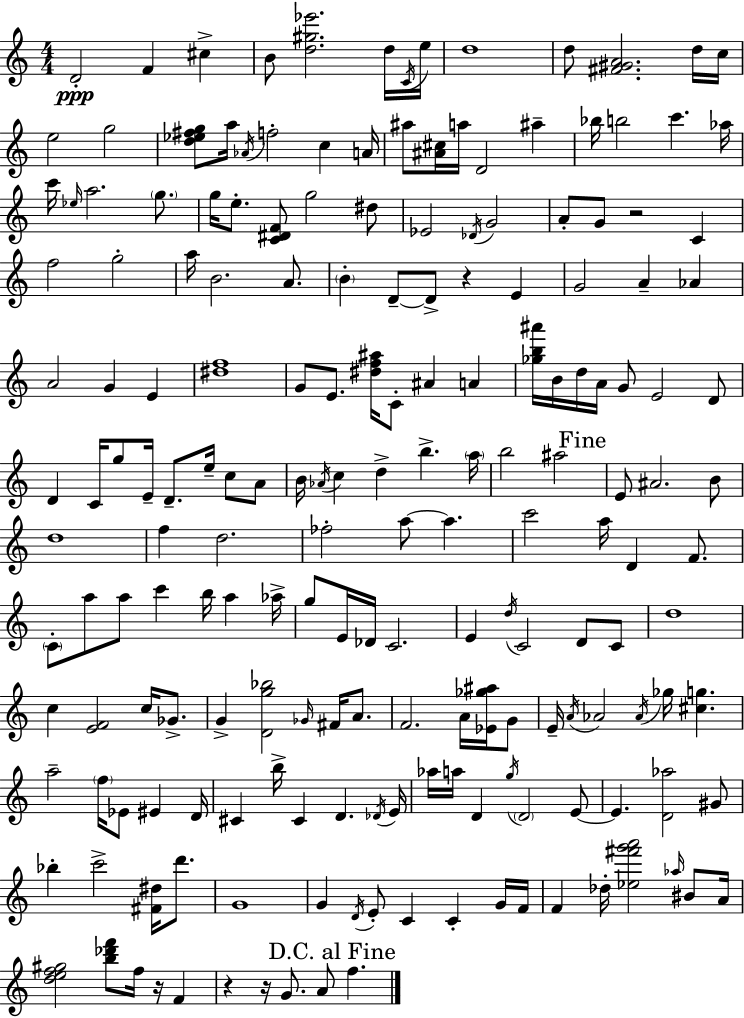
X:1
T:
M:4/4
L:1/8
K:Am
!ppp!.D4 F2 !accent!^c2 | B [d^g_e']6 d/2 {/C/2} =e/2 | d8 | d [^F^GA]6 d/2 c/2 |
e4 g4 | [d_e^fg] a/2 {/_A/2} .=f4 c2 =A/2 | ^a [^A^c]/2 =a/2 D4 !tenuto!^a2 | _b/2 =b4 c'3 _a/2 |
c'/2 {_e/2} a6 g3/2 | g/2 .e3/2 [C^DF] g4 ^d | _E4 {/_D/2} G4 | .A G z4 C2 |
f4 .g4 | a/2 B6 A3/2 | .B2 !tenuto!D- !accent!D z2 E2 | G4 !tenuto!A2 _A2 |
A4 G2 E2 | [^df]8 | G E3/2 [^df^a]/2 .C ^A2 =A2 | [_gb^a']/2 B/2 d/2 =A/2 =G E4 D |
D2 C/2 g !tenuto!E/2 !tenuto!D3/2 !tenuto!e/2 c A | B/2 {/_A/2} c2 !accent!d2 !accent!b3 =a/2 | b4 ^a4 "^Fine"| E ^A6 B |
d8 | f2 d6 | ._f4 a- a3 | c'4 a/2 D2 F3/2 |
.C a a c'2 b/2 a2 !accent!_a/2 | g E/2 _D/2 C6 | E2 {/d/2} C4 D C | d8 |
c2 [EF]4 c/2 !accent!_G3/2 | !accent!G2 [Dg_b]4 {_G/2} ^F/2 A3/2 | F6 A/2 [_E_g^a]/2 =G | !tenuto!E/2 {/A/2} _A4 {/_A/2} _g/2 [^c=g]3 |
!tenuto!a4 f/2 _E ^E2 D/2 | ^C2 !accent!b/2 ^C2 D3 {/_D/2} E/2 | _a/2 =a/2 D2 {/g/2} D4 E- | E3 [D_a]4 ^G |
._b2 !accent!c'4 [^F^d]/2 =d'3/2 | G8 | G2 {/D/2} .E C2 .C2 G/2 F/2 | F2 ._d/2 [_e^f'g'a']4 {_a/2} ^B =A/2 |
[def^g]4 [b_d'f'] f/2 z/2 F2 | z2 z/2 G3/2 A f3 "^D.C. al Fine"|]